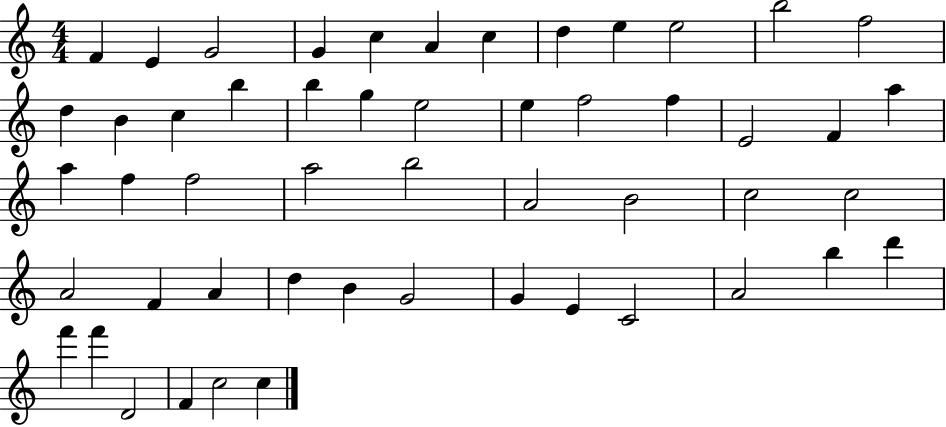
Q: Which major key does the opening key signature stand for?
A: C major